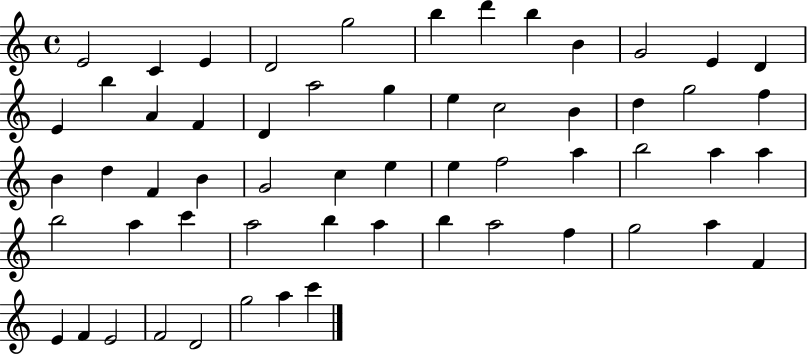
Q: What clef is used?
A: treble